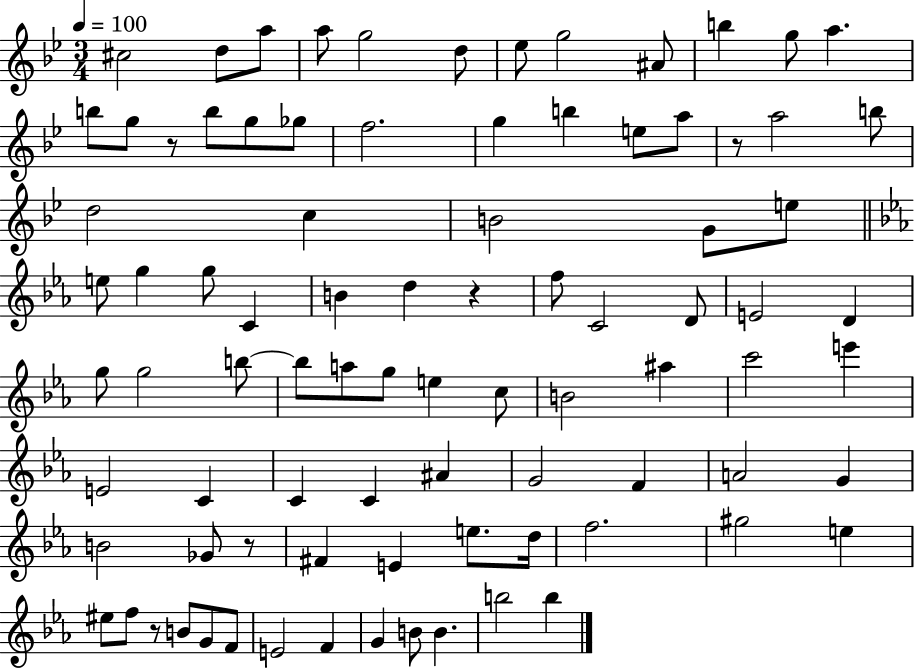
X:1
T:
M:3/4
L:1/8
Q:1/4=100
K:Bb
^c4 d a | a g4 d | e g4 ^A | =b2 g a3 |
=b g z =b g _g | f6 | g2 =b2 =e a | z a4 =b |
d4 c2 | =B4 G =e ||
K:Eb
=e g2 g C2 | =B2 d2 z2 | f C4 D | =E4 D2 |
g g4 =b- | =b =a g =e2 c | =B4 ^a2 | c'4 =e'2 |
=E4 C2 | C2 C2 ^A2 | G4 F2 | =A4 G2 |
=B4 _G z | ^F2 =E2 =e3/2 d/2 | f6 | ^g4 =e2 |
^e f z =B G F | =E4 F2 | G2 =B =B3 | =b4 =b2 |]